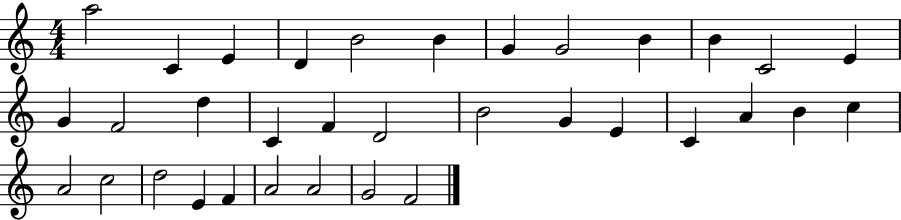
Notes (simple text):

A5/h C4/q E4/q D4/q B4/h B4/q G4/q G4/h B4/q B4/q C4/h E4/q G4/q F4/h D5/q C4/q F4/q D4/h B4/h G4/q E4/q C4/q A4/q B4/q C5/q A4/h C5/h D5/h E4/q F4/q A4/h A4/h G4/h F4/h